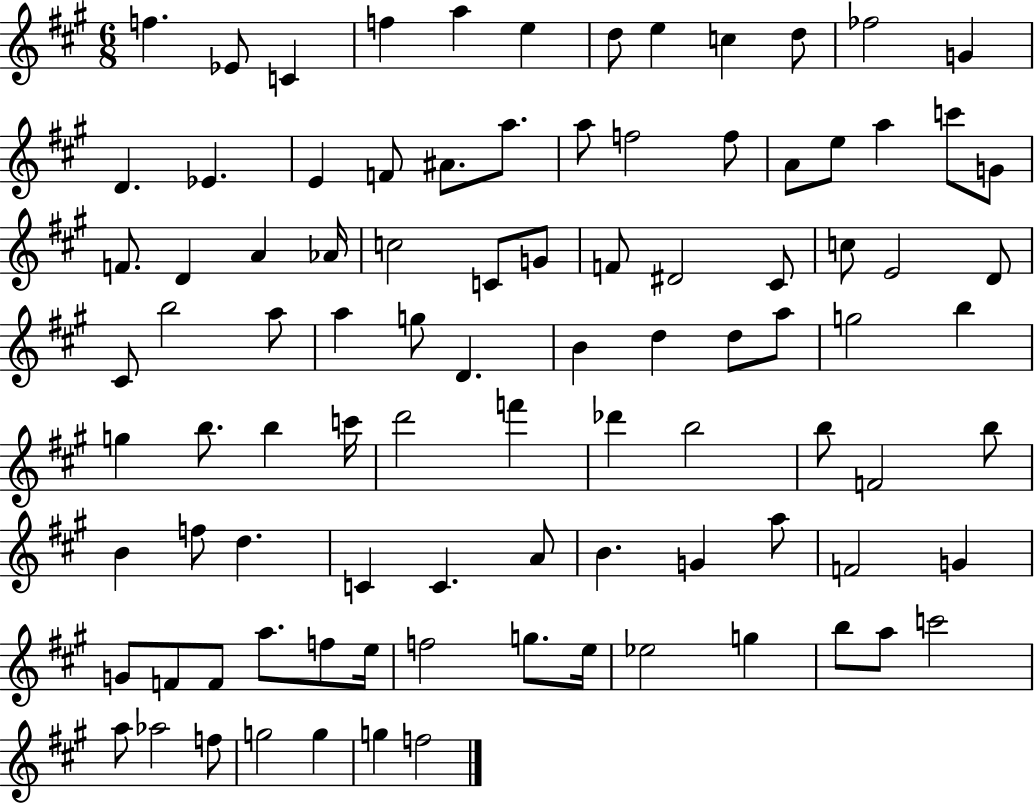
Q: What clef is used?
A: treble